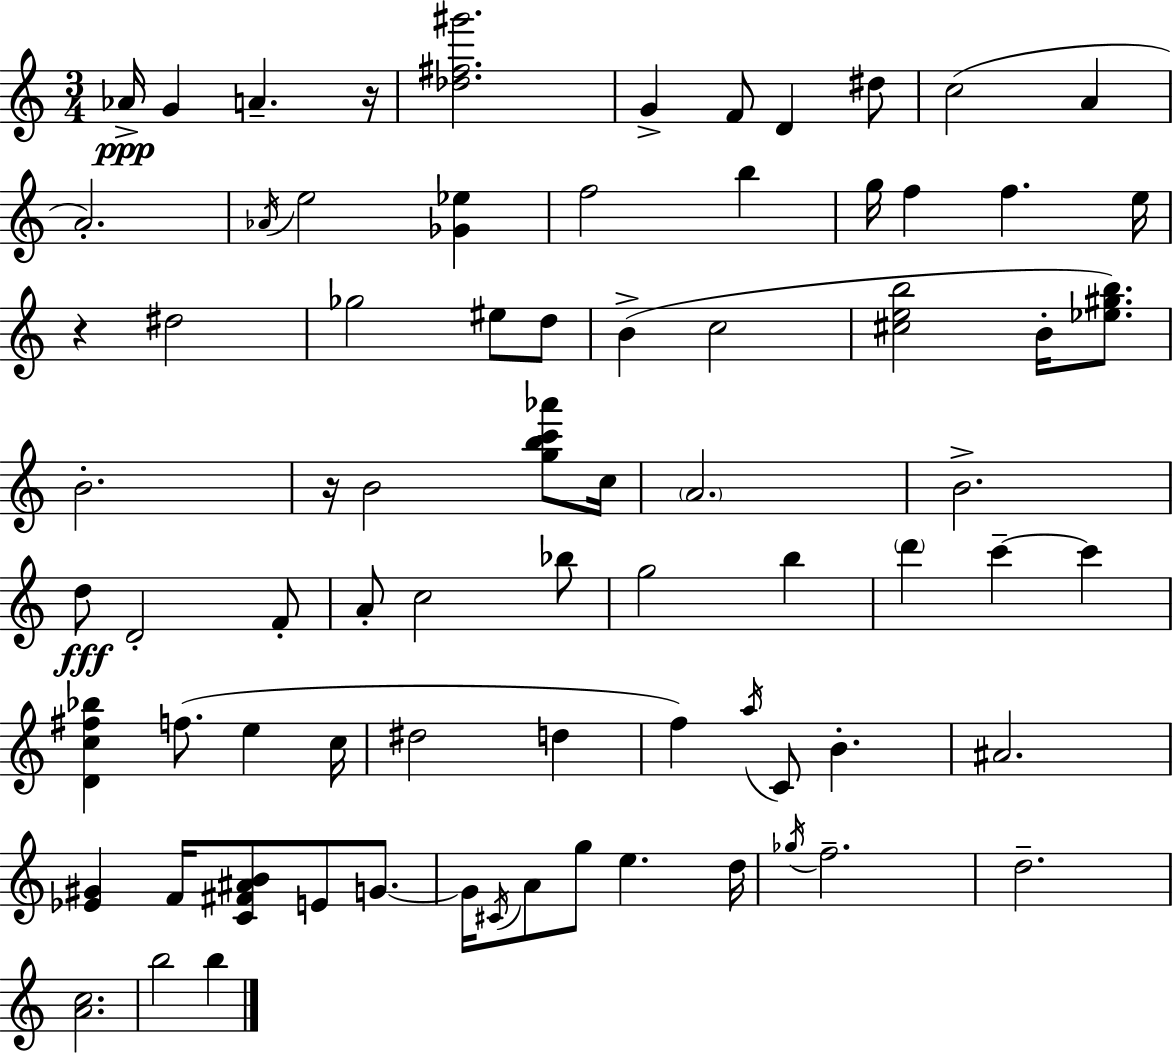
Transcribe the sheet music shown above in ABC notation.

X:1
T:
M:3/4
L:1/8
K:C
!ppp!!accent!_A/2 G2 !tenuto!=A3 z/2 | [_d^f^g']6 | !accent!G2 F D2 ^d | (c4 A2 |
.A6) | {/_A/2} e4 [_G_e]2 | f4 b2 | g/2 f2 f3 e/2 |
z2 ^d4 | _g4 ^e d | (!accent!B2 c4 | [^ceb]4 .B/2 [_e^gb]3/2) |
.B6 | z/2 B4 [gbc'_a'] c/2 | A6 | !accent!B6 |
!fff!d .D4 .F | .A c4 _b | g4 b2 | d'2 !tenuto!c'2- c'2 |
[Dc^f_b]2 (=f3/2 e2 c/2 | ^d4 =d2 | f2) {/a/2} C .B3 | ^A6 |
[_E^G]2 F/2 [C^F^AB] =E =G3/2- | G/2 {/^C/2} A g e3 d/2 | {/_g/2} !tenuto!f6 | !tenuto!d6 |
[Ac]6 | b4 b2 |]